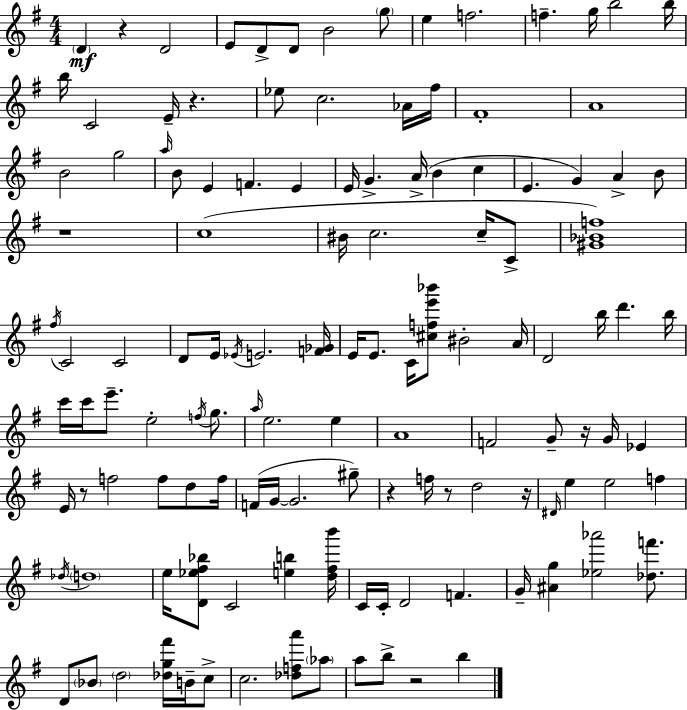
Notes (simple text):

D4/q R/q D4/h E4/e D4/e D4/e B4/h G5/e E5/q F5/h. F5/q. G5/s B5/h B5/s B5/s C4/h E4/s R/q. Eb5/e C5/h. Ab4/s F#5/s F#4/w A4/w B4/h G5/h {A5/s} B4/e E4/q F4/q. E4/q E4/s G4/q. A4/s B4/q C5/q E4/q. G4/q A4/q B4/e R/w C5/w B#4/s C5/h. C5/s C4/e [G#4,Bb4,F5]/w {F#5/s} C4/h C4/h D4/e E4/s {Eb4/s} E4/h. [F4,Gb4]/s E4/s E4/e. C4/s [C#5,F5,E6,Bb6]/e B#4/h A4/s D4/h B5/s D6/q. B5/s C6/s C6/s E6/e. E5/h {F5/s} G5/e. {A5/s} E5/h. E5/q A4/w F4/h G4/e R/s G4/s Eb4/q E4/s R/e F5/h F5/e D5/e F5/s F4/s G4/s G4/h. G#5/e R/q F5/s R/e D5/h R/s {D#4/s} E5/q E5/h F5/q {Db5/s} D5/w E5/s [D4,Eb5,F#5,Bb5]/e C4/h [E5,B5]/q [D5,F#5,B6]/s C4/s C4/s D4/h F4/q. G4/s [A#4,G5]/q [Eb5,Ab6]/h [Db5,F6]/e. D4/e Bb4/e D5/h [Db5,G5,F#6]/s B4/s C5/e C5/h. [Db5,F5,A6]/e Ab5/e A5/e B5/e R/h B5/q